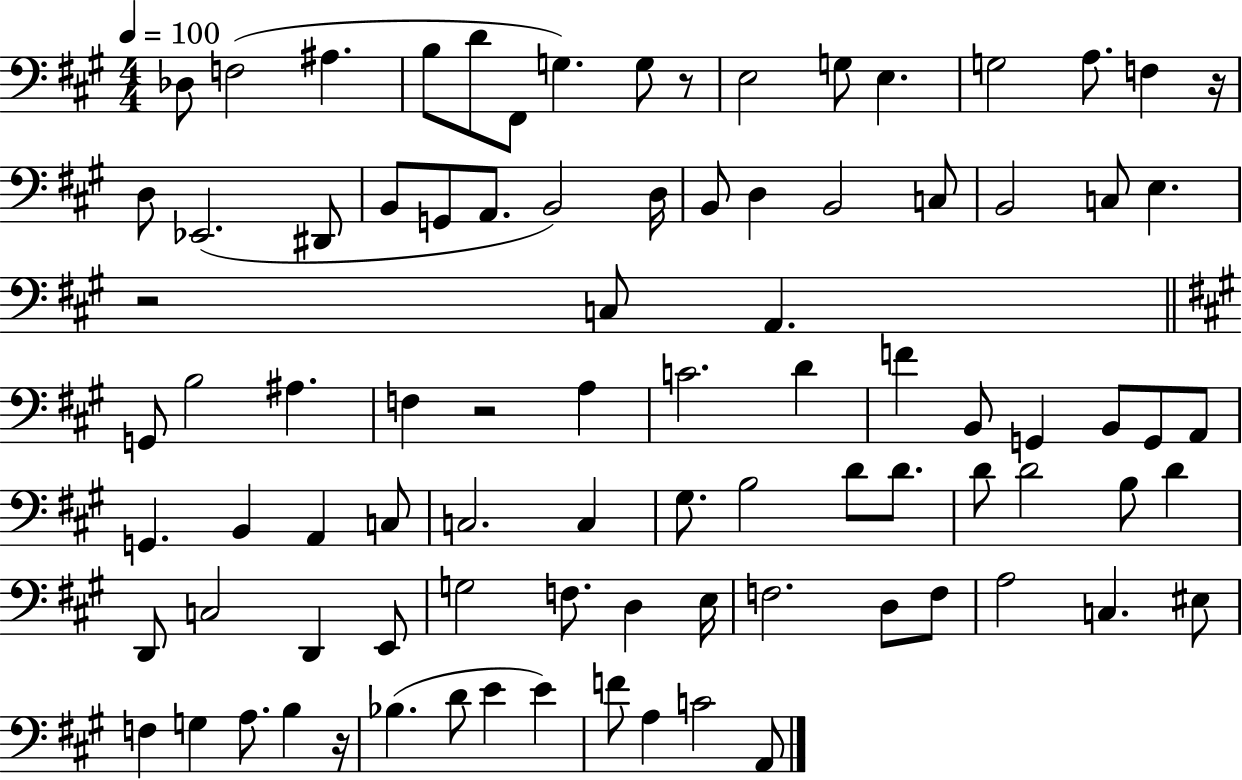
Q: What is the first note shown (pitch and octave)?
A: Db3